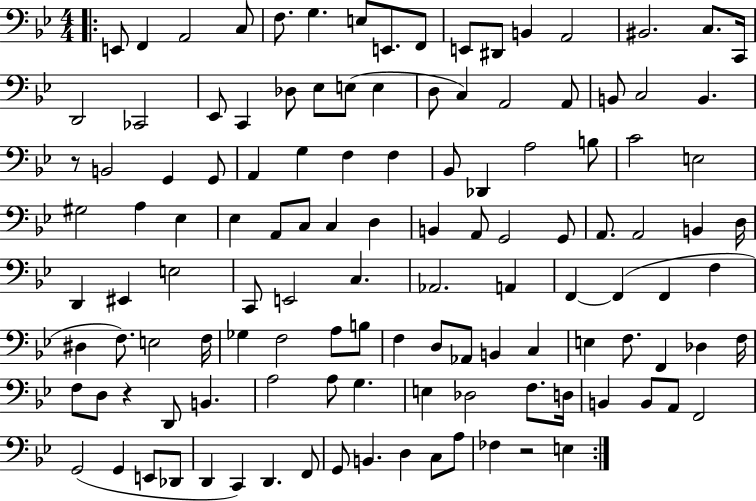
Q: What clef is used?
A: bass